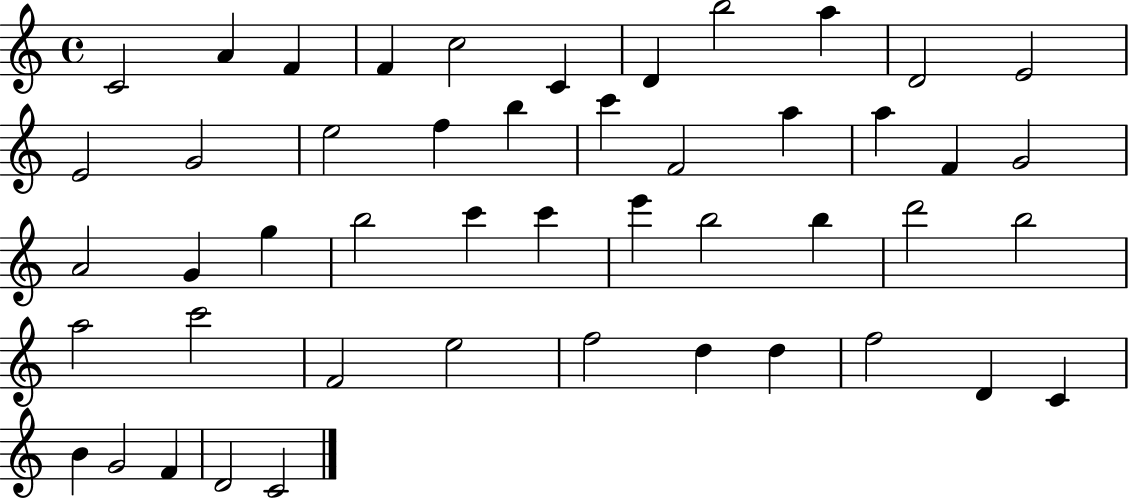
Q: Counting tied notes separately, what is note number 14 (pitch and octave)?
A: E5